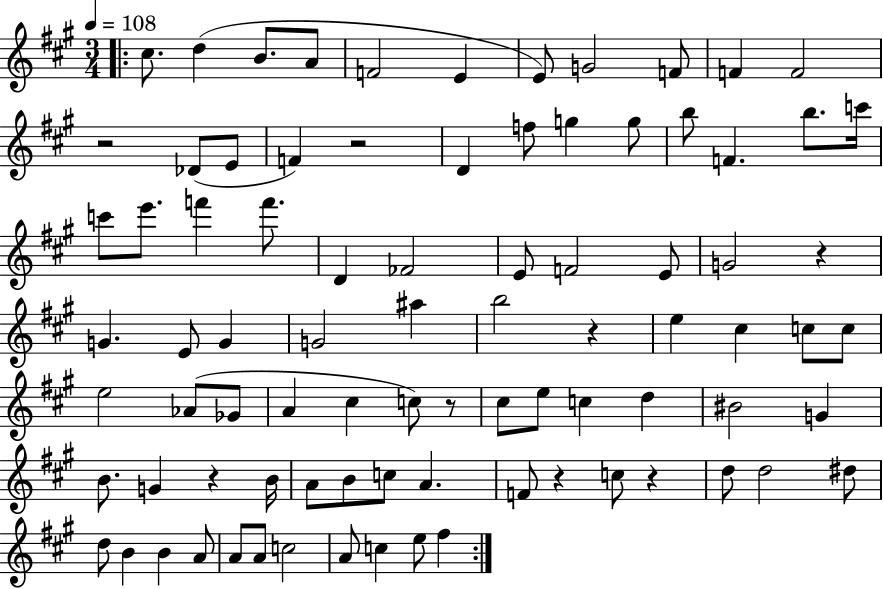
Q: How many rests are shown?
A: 8